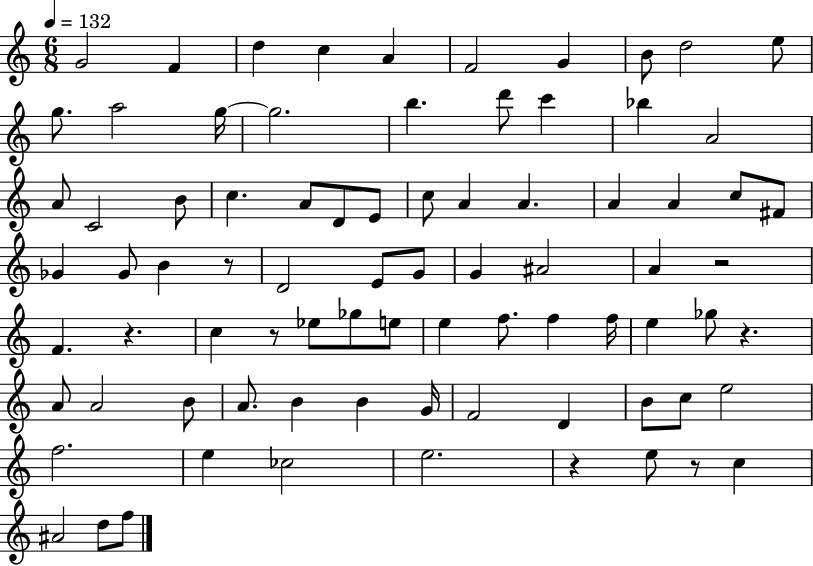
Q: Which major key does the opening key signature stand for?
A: C major